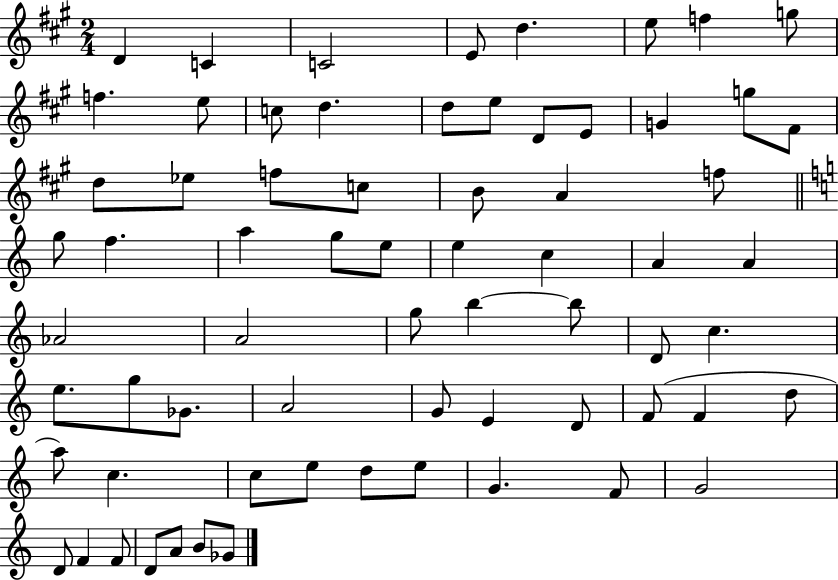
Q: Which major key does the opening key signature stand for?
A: A major